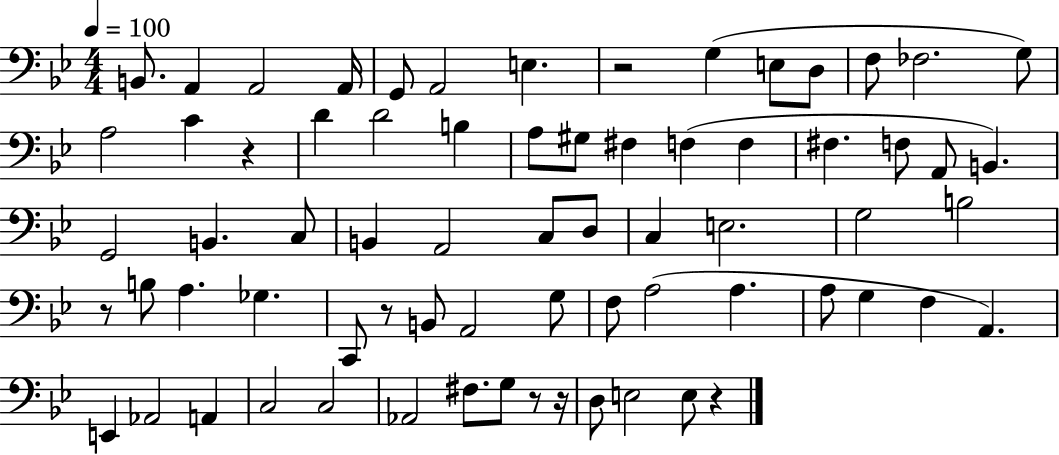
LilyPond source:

{
  \clef bass
  \numericTimeSignature
  \time 4/4
  \key bes \major
  \tempo 4 = 100
  b,8. a,4 a,2 a,16 | g,8 a,2 e4. | r2 g4( e8 d8 | f8 fes2. g8) | \break a2 c'4 r4 | d'4 d'2 b4 | a8 gis8 fis4 f4( f4 | fis4. f8 a,8 b,4.) | \break g,2 b,4. c8 | b,4 a,2 c8 d8 | c4 e2. | g2 b2 | \break r8 b8 a4. ges4. | c,8 r8 b,8 a,2 g8 | f8 a2( a4. | a8 g4 f4 a,4.) | \break e,4 aes,2 a,4 | c2 c2 | aes,2 fis8. g8 r8 r16 | d8 e2 e8 r4 | \break \bar "|."
}